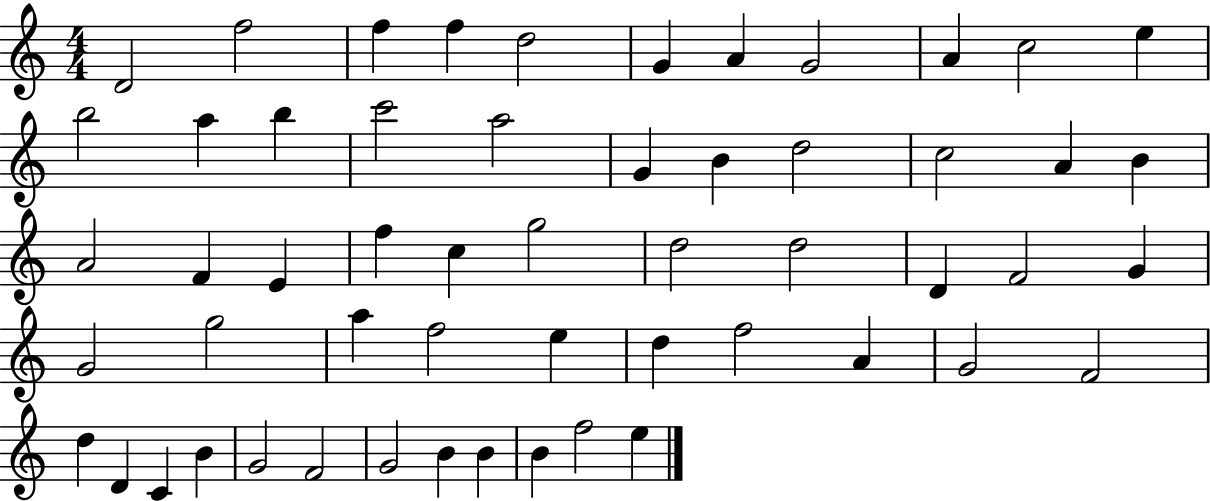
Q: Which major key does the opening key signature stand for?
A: C major